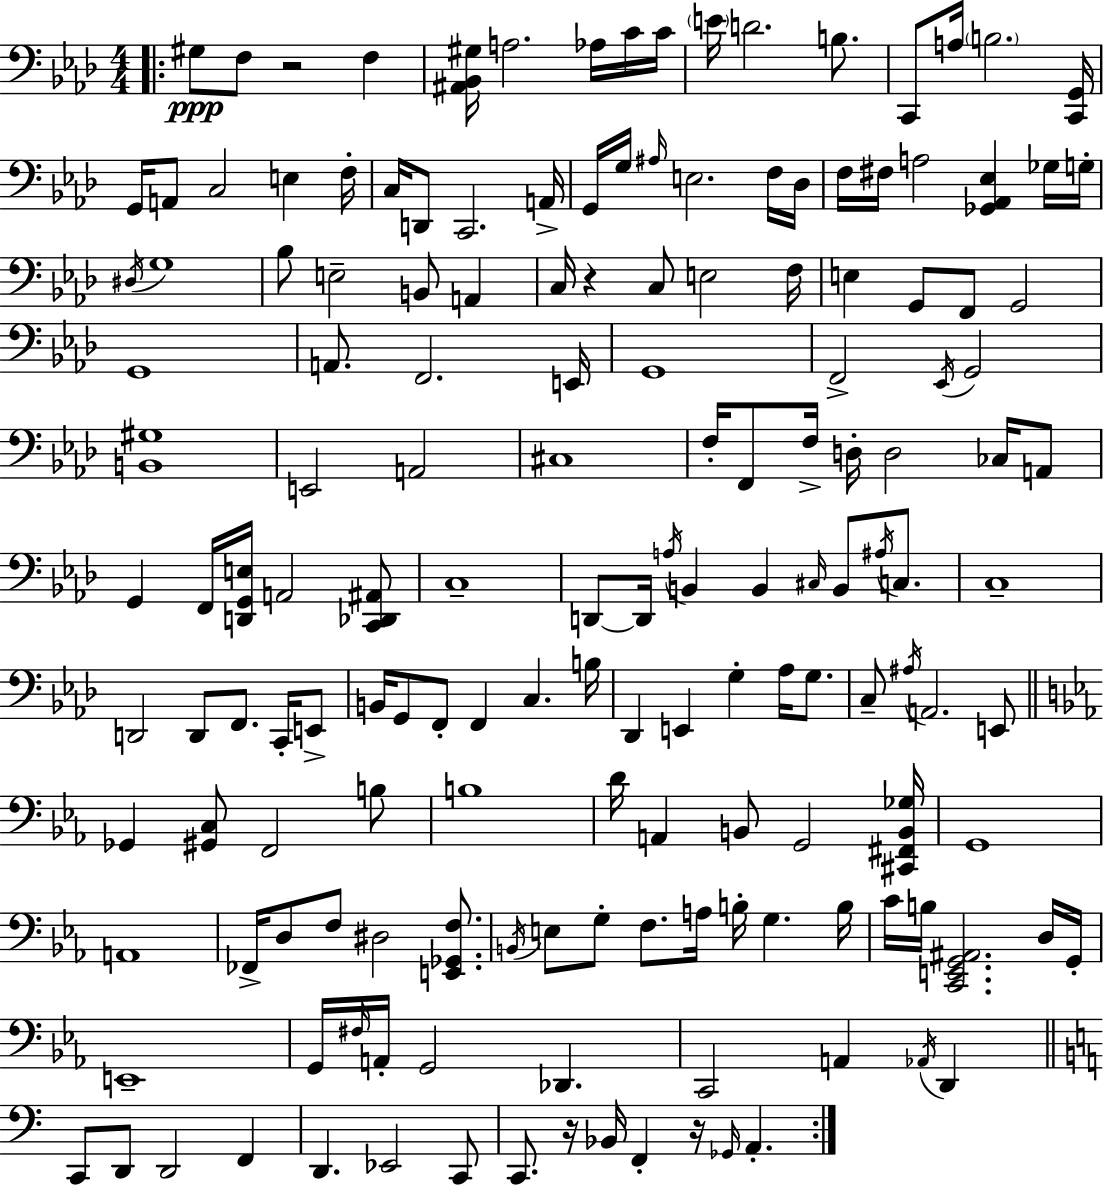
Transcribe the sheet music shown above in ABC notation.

X:1
T:
M:4/4
L:1/8
K:Ab clef=bass
|: !ppp!^G, F, z4 F,2 | [^A,,B,,^G,]/2 =A,6 _A,/2 C/2 C/2 | =E/2 =D6 =B,3/2 | C,, =A,/2 =B,6 [C,,G,,]/2 |
G,,/2 =A,, C,4 =E,2 .F,/2 | C,/2 =D,, C,,6 !accent!=A,,/2 | G,,/2 G,/2 {^A,/2} =E,6 F,/2 D,/2 | F,/2 ^F,/2 =A,4 [_G,,_A,,E,]2 _G,/2 .=G,/2 |
{/^D,/2} G,8 | B, !tenuto!=E,4 =B,, =A,,2 | C,/2 z2 C, =E,4 F,/2 | =E,2 G,, F,, G,,4 |
G,,8 | =A,,3/2 F,,6 =E,,/2 | G,,8 | !accent!F,,4 {/E,,/2} G,,4 |
[=B,,^G,]8 | =E,,4 =A,,4 | ^C,8 | .F,/2 F,, !accent!F,/2 .=D,/2 =D,4 _C,/2 =A,, |
G,,2 F,,/2 [=D,,G,,=E,]/2 =A,,4 [C,,_D,,^A,,] | !tenuto!C,8 | =D,,- =D,,/2 {/=A,/2} =B,,2 =B,,2 {^C,/2} =B,, {/^A,/2} =C,3/2 | !tenuto!C,8 |
=D,,4 =D,, F,,3/2 .C,,/2 !accent!=E,, | =B,,/2 G,, .F,, F,,2 C,3 =B,/2 | D,,2 =E,,2 .G,2 A,/2 G,3/2 | !tenuto!C, {/^A,/2} =A,,6 =E,, ||
K:Eb clef=bass
_G,,2 [^G,,C,] F,,4 =B, | =B,8 | D/2 =A,,2 =B,, G,,4 [^C,,^F,,=B,,_G,]/2 | G,,8 |
=A,,8 | !accent!_F,,/2 D, =F, ^D,4 [=E,,_G,,=F,]3/2 | {/=B,,/2} =E, .G, F,3/2 =A,/2 .=B,/2 G,3 =B,/2 | C/2 =B,/2 [C,,=E,,G,,^A,,]6 D,/2 .G,,/2 |
!tenuto!=E,,8 | G,,/2 {^F,/2} .=A,,/2 G,,4 _D,,3 | C,,4 =A,,2 {/_A,,/2} D,,2 ||
K:C clef=bass
C,, D,, D,,4 F,,2 | D,,3 _E,,4 C,, | C,,3/2 z/2 _B,,/2 .F,,2 z/2 {_G,,/2} .A,,3 :|